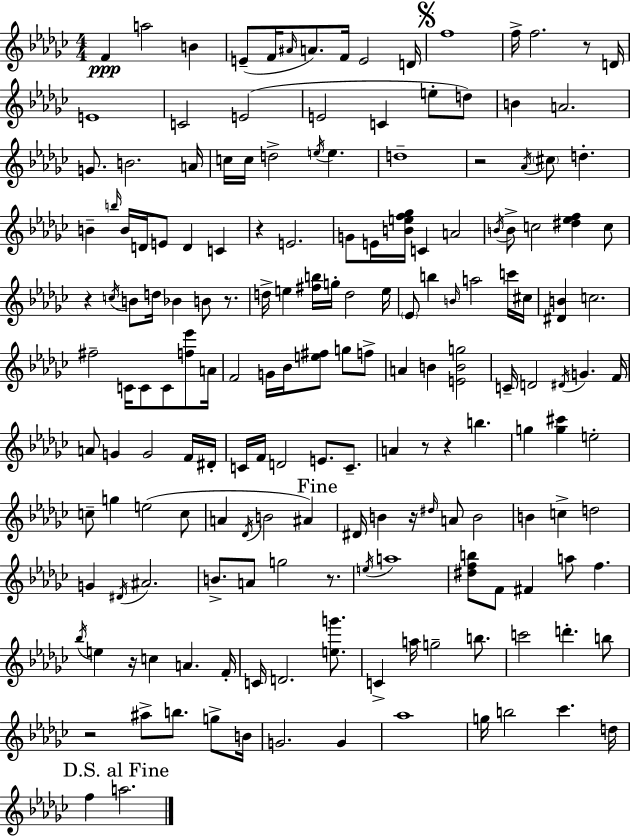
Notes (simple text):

F4/q A5/h B4/q E4/e F4/s {A#4/s} A4/e. F4/s E4/h D4/s F5/w F5/s F5/h. R/e D4/s E4/w C4/h E4/h E4/h C4/q E5/e D5/e B4/q A4/h. G4/e. B4/h. A4/s C5/s C5/s D5/h {E5/s} E5/q. D5/w R/h {Ab4/s} C#5/e D5/q. B4/q {B5/s} B4/s D4/s E4/e D4/q C4/q R/q E4/h. G4/e E4/s [B4,E5,F5,Gb5]/s C4/q A4/h {B4/s} B4/e C5/h [D#5,Eb5,F5]/q C5/e R/q {C5/s} B4/e D5/s Bb4/q B4/e R/e. D5/s E5/q [F#5,B5]/s G5/s D5/h E5/s Eb4/e B5/q {B4/s} A5/h C6/s C#5/s [D#4,B4]/q C5/h. F#5/h C4/s C4/e C4/e [F5,Eb6]/e A4/s F4/h G4/s Bb4/s [E5,F#5]/e G5/e F5/e A4/q B4/q [E4,B4,G5]/h C4/s D4/h {D#4/s} G4/q. F4/s A4/e G4/q G4/h F4/s D#4/s C4/s F4/s D4/h E4/e. C4/e. A4/q R/e R/q B5/q. G5/q [G5,C#6]/q E5/h C5/e G5/q E5/h C5/e A4/q {Db4/s} B4/h A#4/q D#4/s B4/q R/s {D#5/s} A4/e B4/h B4/q C5/q D5/h G4/q {D#4/s} A#4/h. B4/e. A4/e G5/h R/e. {E5/s} A5/w [D#5,F5,B5]/e F4/e F#4/q A5/e F5/q. {Bb5/s} E5/q R/s C5/q A4/q. F4/s C4/s D4/h. [E5,G6]/e. C4/q A5/s G5/h B5/e. C6/h D6/q. B5/e R/h A#5/e B5/e. G5/e B4/s G4/h. G4/q Ab5/w G5/s B5/h Cb6/q. D5/s F5/q A5/h.